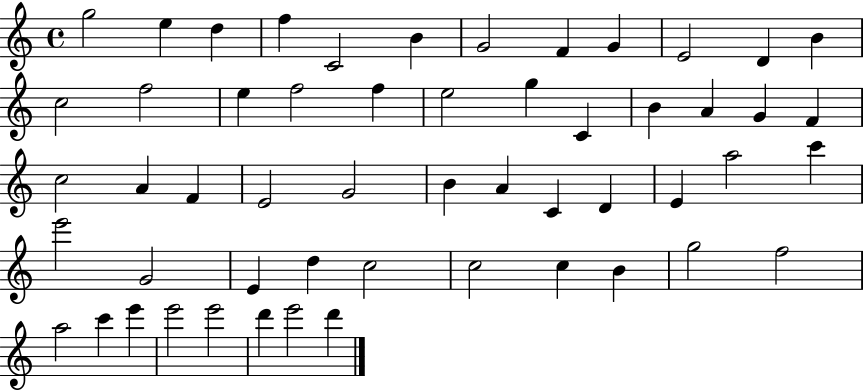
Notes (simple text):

G5/h E5/q D5/q F5/q C4/h B4/q G4/h F4/q G4/q E4/h D4/q B4/q C5/h F5/h E5/q F5/h F5/q E5/h G5/q C4/q B4/q A4/q G4/q F4/q C5/h A4/q F4/q E4/h G4/h B4/q A4/q C4/q D4/q E4/q A5/h C6/q E6/h G4/h E4/q D5/q C5/h C5/h C5/q B4/q G5/h F5/h A5/h C6/q E6/q E6/h E6/h D6/q E6/h D6/q